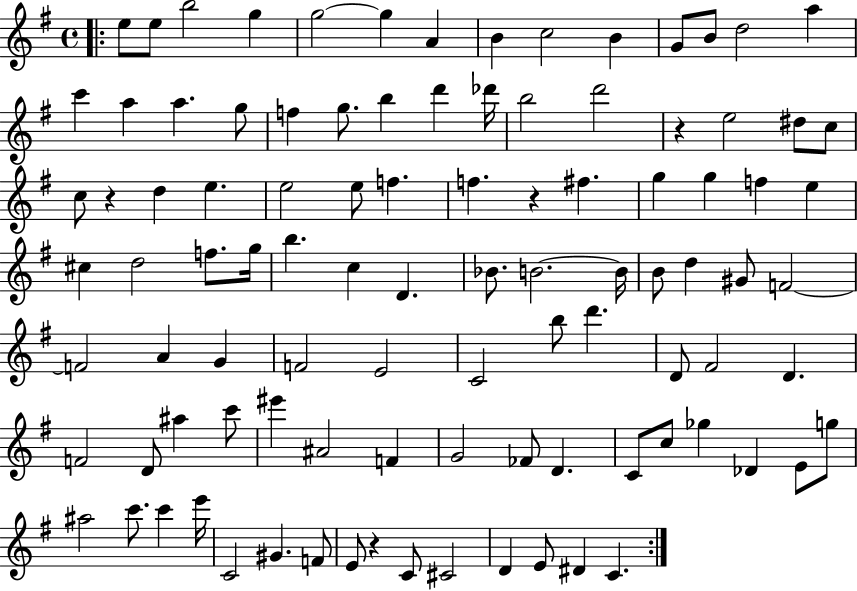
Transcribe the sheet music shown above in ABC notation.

X:1
T:
M:C
L:1/8
K:G
|: e e b4 g2 | g4- g2 A2 | B2 c4 B2 | G B d4 a2 |
c'2 a2 a3 g | =f2 g3/2 b2 d'2 _d'/2 | b4 d'4 | z2 e4 ^d c |
c z2 d2 e3 | e4 e =f3 | =f3 z2 ^f3 | g2 g2 =f2 e2 |
^c2 d4 =f3/2 g/2 | b3 c2 D3 | _B3/2 =B6- =B/2 | B d2 ^G =F4- |
=F4 A2 G2 | =F4 E4 | C4 b d'3 | D F4 D3 |
=F4 D ^a2 c' | ^e'2 ^A4 =F2 | G4 _F D3 | C c _g2 _D2 E =g |
^a4 c'3/2 c'2 e'/2 | C4 ^G3 =F | E z2 C ^C4 | D2 E ^D2 C3 :|